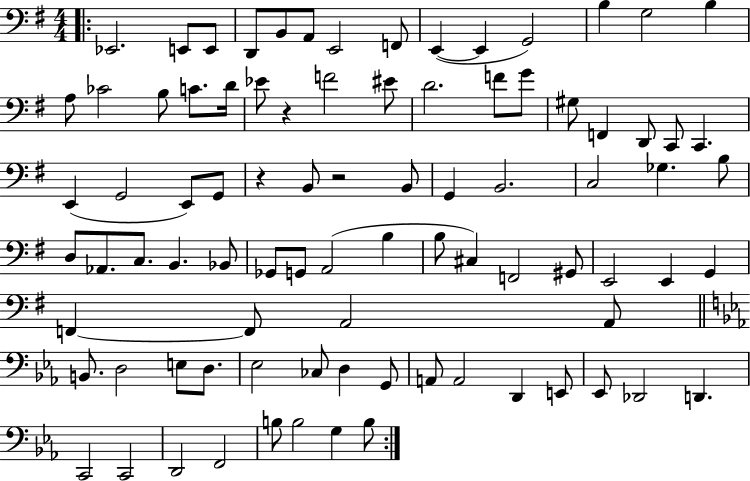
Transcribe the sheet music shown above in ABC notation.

X:1
T:
M:4/4
L:1/8
K:G clef=bass
|: _E,,6 =E,, =E,, | D,, B,, A,, E,,4 =F,, | (E,,2- E,,2 G,,4) | B,2 G,4 B,2 |
A, _C4 B, =C3/2 D/2 | _E z2 =F4 ^E | D6 =F G | ^G, =F,,2 D,, C,, C,,3 |
(E,,2 G,,4 E,,) G,, | z2 B,, z4 B,, | G,,2 B,,6 | C,4 _G,3 B, |
D, _A,,3/2 C,3/2 B,,3 _B,, | _G,, =G,, (A,,4 B,2 | B, ^C,2) =F,,4 ^G,, | E,,4 E,,2 G,,2 |
=F,,2- =F,, A,,4 A,, ||
K:Eb clef=bass
=B,,3/2 D,4 =E, D,3/2 | E,4 _C, D,2 G,, | =A,, =A,,4 D,,2 =E,, | E,, _D,,4 =D,,3 |
C,,4 C,,4 | D,,4 F,,4 | =B, =B,4 G,2 =B, :|